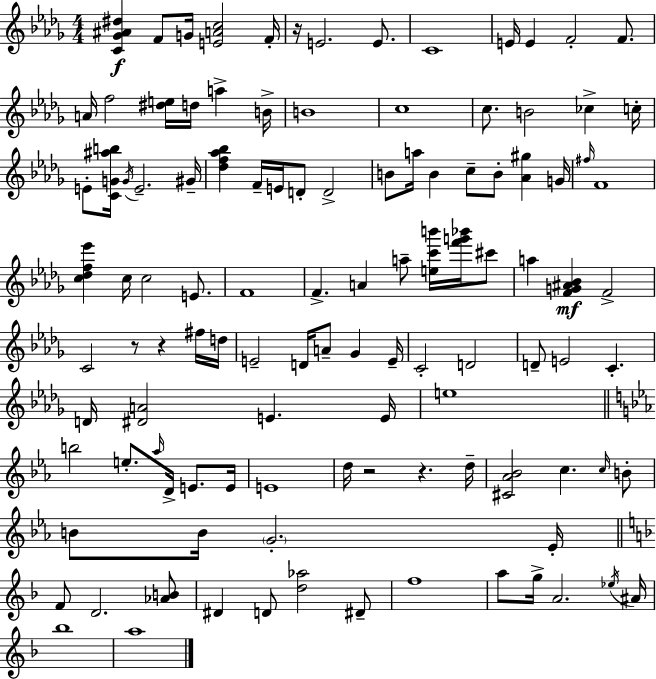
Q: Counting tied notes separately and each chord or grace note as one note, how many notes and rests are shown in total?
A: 112